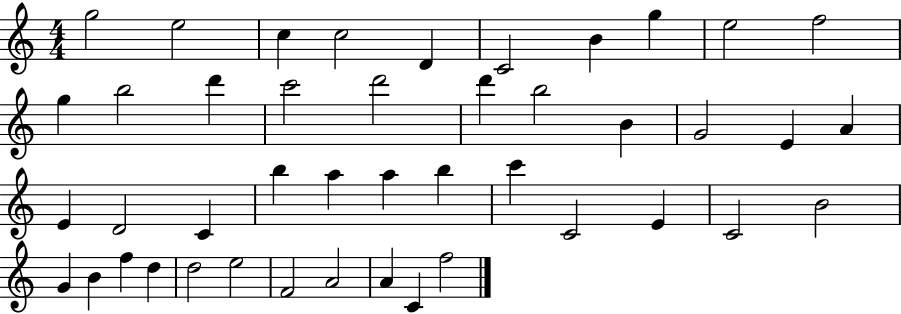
G5/h E5/h C5/q C5/h D4/q C4/h B4/q G5/q E5/h F5/h G5/q B5/h D6/q C6/h D6/h D6/q B5/h B4/q G4/h E4/q A4/q E4/q D4/h C4/q B5/q A5/q A5/q B5/q C6/q C4/h E4/q C4/h B4/h G4/q B4/q F5/q D5/q D5/h E5/h F4/h A4/h A4/q C4/q F5/h